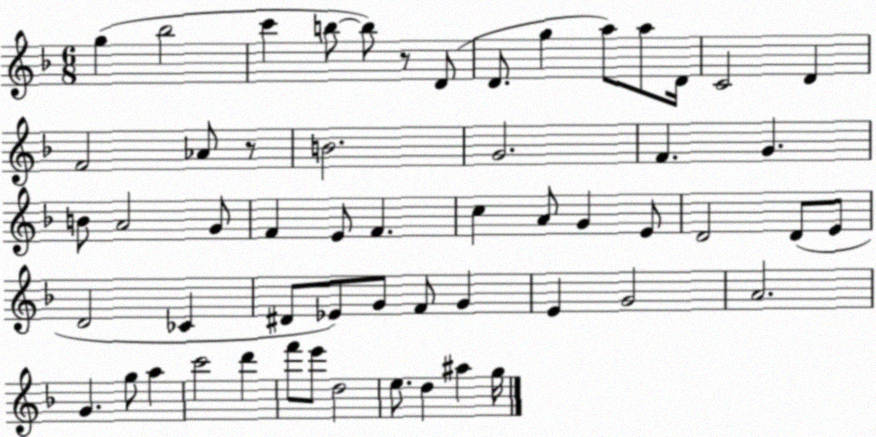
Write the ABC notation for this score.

X:1
T:
M:6/8
L:1/8
K:F
(g2 b4 | c'2 =b- =b) z (D | D3/2 g2 a) a D/2 | C4 D2 |
F4 _A z | =B6 | G6 | F3 G3 |
=B A4 G | F2 E F3 | c2 A G2 E | D4 (D E |
D4 _C2 | ^D _E) G F G2 | E2 G4 | A6 |
G3 g a2 | c'4 d'2 | f' e' d4 | e3/2 d2 ^a2 g/2 |]